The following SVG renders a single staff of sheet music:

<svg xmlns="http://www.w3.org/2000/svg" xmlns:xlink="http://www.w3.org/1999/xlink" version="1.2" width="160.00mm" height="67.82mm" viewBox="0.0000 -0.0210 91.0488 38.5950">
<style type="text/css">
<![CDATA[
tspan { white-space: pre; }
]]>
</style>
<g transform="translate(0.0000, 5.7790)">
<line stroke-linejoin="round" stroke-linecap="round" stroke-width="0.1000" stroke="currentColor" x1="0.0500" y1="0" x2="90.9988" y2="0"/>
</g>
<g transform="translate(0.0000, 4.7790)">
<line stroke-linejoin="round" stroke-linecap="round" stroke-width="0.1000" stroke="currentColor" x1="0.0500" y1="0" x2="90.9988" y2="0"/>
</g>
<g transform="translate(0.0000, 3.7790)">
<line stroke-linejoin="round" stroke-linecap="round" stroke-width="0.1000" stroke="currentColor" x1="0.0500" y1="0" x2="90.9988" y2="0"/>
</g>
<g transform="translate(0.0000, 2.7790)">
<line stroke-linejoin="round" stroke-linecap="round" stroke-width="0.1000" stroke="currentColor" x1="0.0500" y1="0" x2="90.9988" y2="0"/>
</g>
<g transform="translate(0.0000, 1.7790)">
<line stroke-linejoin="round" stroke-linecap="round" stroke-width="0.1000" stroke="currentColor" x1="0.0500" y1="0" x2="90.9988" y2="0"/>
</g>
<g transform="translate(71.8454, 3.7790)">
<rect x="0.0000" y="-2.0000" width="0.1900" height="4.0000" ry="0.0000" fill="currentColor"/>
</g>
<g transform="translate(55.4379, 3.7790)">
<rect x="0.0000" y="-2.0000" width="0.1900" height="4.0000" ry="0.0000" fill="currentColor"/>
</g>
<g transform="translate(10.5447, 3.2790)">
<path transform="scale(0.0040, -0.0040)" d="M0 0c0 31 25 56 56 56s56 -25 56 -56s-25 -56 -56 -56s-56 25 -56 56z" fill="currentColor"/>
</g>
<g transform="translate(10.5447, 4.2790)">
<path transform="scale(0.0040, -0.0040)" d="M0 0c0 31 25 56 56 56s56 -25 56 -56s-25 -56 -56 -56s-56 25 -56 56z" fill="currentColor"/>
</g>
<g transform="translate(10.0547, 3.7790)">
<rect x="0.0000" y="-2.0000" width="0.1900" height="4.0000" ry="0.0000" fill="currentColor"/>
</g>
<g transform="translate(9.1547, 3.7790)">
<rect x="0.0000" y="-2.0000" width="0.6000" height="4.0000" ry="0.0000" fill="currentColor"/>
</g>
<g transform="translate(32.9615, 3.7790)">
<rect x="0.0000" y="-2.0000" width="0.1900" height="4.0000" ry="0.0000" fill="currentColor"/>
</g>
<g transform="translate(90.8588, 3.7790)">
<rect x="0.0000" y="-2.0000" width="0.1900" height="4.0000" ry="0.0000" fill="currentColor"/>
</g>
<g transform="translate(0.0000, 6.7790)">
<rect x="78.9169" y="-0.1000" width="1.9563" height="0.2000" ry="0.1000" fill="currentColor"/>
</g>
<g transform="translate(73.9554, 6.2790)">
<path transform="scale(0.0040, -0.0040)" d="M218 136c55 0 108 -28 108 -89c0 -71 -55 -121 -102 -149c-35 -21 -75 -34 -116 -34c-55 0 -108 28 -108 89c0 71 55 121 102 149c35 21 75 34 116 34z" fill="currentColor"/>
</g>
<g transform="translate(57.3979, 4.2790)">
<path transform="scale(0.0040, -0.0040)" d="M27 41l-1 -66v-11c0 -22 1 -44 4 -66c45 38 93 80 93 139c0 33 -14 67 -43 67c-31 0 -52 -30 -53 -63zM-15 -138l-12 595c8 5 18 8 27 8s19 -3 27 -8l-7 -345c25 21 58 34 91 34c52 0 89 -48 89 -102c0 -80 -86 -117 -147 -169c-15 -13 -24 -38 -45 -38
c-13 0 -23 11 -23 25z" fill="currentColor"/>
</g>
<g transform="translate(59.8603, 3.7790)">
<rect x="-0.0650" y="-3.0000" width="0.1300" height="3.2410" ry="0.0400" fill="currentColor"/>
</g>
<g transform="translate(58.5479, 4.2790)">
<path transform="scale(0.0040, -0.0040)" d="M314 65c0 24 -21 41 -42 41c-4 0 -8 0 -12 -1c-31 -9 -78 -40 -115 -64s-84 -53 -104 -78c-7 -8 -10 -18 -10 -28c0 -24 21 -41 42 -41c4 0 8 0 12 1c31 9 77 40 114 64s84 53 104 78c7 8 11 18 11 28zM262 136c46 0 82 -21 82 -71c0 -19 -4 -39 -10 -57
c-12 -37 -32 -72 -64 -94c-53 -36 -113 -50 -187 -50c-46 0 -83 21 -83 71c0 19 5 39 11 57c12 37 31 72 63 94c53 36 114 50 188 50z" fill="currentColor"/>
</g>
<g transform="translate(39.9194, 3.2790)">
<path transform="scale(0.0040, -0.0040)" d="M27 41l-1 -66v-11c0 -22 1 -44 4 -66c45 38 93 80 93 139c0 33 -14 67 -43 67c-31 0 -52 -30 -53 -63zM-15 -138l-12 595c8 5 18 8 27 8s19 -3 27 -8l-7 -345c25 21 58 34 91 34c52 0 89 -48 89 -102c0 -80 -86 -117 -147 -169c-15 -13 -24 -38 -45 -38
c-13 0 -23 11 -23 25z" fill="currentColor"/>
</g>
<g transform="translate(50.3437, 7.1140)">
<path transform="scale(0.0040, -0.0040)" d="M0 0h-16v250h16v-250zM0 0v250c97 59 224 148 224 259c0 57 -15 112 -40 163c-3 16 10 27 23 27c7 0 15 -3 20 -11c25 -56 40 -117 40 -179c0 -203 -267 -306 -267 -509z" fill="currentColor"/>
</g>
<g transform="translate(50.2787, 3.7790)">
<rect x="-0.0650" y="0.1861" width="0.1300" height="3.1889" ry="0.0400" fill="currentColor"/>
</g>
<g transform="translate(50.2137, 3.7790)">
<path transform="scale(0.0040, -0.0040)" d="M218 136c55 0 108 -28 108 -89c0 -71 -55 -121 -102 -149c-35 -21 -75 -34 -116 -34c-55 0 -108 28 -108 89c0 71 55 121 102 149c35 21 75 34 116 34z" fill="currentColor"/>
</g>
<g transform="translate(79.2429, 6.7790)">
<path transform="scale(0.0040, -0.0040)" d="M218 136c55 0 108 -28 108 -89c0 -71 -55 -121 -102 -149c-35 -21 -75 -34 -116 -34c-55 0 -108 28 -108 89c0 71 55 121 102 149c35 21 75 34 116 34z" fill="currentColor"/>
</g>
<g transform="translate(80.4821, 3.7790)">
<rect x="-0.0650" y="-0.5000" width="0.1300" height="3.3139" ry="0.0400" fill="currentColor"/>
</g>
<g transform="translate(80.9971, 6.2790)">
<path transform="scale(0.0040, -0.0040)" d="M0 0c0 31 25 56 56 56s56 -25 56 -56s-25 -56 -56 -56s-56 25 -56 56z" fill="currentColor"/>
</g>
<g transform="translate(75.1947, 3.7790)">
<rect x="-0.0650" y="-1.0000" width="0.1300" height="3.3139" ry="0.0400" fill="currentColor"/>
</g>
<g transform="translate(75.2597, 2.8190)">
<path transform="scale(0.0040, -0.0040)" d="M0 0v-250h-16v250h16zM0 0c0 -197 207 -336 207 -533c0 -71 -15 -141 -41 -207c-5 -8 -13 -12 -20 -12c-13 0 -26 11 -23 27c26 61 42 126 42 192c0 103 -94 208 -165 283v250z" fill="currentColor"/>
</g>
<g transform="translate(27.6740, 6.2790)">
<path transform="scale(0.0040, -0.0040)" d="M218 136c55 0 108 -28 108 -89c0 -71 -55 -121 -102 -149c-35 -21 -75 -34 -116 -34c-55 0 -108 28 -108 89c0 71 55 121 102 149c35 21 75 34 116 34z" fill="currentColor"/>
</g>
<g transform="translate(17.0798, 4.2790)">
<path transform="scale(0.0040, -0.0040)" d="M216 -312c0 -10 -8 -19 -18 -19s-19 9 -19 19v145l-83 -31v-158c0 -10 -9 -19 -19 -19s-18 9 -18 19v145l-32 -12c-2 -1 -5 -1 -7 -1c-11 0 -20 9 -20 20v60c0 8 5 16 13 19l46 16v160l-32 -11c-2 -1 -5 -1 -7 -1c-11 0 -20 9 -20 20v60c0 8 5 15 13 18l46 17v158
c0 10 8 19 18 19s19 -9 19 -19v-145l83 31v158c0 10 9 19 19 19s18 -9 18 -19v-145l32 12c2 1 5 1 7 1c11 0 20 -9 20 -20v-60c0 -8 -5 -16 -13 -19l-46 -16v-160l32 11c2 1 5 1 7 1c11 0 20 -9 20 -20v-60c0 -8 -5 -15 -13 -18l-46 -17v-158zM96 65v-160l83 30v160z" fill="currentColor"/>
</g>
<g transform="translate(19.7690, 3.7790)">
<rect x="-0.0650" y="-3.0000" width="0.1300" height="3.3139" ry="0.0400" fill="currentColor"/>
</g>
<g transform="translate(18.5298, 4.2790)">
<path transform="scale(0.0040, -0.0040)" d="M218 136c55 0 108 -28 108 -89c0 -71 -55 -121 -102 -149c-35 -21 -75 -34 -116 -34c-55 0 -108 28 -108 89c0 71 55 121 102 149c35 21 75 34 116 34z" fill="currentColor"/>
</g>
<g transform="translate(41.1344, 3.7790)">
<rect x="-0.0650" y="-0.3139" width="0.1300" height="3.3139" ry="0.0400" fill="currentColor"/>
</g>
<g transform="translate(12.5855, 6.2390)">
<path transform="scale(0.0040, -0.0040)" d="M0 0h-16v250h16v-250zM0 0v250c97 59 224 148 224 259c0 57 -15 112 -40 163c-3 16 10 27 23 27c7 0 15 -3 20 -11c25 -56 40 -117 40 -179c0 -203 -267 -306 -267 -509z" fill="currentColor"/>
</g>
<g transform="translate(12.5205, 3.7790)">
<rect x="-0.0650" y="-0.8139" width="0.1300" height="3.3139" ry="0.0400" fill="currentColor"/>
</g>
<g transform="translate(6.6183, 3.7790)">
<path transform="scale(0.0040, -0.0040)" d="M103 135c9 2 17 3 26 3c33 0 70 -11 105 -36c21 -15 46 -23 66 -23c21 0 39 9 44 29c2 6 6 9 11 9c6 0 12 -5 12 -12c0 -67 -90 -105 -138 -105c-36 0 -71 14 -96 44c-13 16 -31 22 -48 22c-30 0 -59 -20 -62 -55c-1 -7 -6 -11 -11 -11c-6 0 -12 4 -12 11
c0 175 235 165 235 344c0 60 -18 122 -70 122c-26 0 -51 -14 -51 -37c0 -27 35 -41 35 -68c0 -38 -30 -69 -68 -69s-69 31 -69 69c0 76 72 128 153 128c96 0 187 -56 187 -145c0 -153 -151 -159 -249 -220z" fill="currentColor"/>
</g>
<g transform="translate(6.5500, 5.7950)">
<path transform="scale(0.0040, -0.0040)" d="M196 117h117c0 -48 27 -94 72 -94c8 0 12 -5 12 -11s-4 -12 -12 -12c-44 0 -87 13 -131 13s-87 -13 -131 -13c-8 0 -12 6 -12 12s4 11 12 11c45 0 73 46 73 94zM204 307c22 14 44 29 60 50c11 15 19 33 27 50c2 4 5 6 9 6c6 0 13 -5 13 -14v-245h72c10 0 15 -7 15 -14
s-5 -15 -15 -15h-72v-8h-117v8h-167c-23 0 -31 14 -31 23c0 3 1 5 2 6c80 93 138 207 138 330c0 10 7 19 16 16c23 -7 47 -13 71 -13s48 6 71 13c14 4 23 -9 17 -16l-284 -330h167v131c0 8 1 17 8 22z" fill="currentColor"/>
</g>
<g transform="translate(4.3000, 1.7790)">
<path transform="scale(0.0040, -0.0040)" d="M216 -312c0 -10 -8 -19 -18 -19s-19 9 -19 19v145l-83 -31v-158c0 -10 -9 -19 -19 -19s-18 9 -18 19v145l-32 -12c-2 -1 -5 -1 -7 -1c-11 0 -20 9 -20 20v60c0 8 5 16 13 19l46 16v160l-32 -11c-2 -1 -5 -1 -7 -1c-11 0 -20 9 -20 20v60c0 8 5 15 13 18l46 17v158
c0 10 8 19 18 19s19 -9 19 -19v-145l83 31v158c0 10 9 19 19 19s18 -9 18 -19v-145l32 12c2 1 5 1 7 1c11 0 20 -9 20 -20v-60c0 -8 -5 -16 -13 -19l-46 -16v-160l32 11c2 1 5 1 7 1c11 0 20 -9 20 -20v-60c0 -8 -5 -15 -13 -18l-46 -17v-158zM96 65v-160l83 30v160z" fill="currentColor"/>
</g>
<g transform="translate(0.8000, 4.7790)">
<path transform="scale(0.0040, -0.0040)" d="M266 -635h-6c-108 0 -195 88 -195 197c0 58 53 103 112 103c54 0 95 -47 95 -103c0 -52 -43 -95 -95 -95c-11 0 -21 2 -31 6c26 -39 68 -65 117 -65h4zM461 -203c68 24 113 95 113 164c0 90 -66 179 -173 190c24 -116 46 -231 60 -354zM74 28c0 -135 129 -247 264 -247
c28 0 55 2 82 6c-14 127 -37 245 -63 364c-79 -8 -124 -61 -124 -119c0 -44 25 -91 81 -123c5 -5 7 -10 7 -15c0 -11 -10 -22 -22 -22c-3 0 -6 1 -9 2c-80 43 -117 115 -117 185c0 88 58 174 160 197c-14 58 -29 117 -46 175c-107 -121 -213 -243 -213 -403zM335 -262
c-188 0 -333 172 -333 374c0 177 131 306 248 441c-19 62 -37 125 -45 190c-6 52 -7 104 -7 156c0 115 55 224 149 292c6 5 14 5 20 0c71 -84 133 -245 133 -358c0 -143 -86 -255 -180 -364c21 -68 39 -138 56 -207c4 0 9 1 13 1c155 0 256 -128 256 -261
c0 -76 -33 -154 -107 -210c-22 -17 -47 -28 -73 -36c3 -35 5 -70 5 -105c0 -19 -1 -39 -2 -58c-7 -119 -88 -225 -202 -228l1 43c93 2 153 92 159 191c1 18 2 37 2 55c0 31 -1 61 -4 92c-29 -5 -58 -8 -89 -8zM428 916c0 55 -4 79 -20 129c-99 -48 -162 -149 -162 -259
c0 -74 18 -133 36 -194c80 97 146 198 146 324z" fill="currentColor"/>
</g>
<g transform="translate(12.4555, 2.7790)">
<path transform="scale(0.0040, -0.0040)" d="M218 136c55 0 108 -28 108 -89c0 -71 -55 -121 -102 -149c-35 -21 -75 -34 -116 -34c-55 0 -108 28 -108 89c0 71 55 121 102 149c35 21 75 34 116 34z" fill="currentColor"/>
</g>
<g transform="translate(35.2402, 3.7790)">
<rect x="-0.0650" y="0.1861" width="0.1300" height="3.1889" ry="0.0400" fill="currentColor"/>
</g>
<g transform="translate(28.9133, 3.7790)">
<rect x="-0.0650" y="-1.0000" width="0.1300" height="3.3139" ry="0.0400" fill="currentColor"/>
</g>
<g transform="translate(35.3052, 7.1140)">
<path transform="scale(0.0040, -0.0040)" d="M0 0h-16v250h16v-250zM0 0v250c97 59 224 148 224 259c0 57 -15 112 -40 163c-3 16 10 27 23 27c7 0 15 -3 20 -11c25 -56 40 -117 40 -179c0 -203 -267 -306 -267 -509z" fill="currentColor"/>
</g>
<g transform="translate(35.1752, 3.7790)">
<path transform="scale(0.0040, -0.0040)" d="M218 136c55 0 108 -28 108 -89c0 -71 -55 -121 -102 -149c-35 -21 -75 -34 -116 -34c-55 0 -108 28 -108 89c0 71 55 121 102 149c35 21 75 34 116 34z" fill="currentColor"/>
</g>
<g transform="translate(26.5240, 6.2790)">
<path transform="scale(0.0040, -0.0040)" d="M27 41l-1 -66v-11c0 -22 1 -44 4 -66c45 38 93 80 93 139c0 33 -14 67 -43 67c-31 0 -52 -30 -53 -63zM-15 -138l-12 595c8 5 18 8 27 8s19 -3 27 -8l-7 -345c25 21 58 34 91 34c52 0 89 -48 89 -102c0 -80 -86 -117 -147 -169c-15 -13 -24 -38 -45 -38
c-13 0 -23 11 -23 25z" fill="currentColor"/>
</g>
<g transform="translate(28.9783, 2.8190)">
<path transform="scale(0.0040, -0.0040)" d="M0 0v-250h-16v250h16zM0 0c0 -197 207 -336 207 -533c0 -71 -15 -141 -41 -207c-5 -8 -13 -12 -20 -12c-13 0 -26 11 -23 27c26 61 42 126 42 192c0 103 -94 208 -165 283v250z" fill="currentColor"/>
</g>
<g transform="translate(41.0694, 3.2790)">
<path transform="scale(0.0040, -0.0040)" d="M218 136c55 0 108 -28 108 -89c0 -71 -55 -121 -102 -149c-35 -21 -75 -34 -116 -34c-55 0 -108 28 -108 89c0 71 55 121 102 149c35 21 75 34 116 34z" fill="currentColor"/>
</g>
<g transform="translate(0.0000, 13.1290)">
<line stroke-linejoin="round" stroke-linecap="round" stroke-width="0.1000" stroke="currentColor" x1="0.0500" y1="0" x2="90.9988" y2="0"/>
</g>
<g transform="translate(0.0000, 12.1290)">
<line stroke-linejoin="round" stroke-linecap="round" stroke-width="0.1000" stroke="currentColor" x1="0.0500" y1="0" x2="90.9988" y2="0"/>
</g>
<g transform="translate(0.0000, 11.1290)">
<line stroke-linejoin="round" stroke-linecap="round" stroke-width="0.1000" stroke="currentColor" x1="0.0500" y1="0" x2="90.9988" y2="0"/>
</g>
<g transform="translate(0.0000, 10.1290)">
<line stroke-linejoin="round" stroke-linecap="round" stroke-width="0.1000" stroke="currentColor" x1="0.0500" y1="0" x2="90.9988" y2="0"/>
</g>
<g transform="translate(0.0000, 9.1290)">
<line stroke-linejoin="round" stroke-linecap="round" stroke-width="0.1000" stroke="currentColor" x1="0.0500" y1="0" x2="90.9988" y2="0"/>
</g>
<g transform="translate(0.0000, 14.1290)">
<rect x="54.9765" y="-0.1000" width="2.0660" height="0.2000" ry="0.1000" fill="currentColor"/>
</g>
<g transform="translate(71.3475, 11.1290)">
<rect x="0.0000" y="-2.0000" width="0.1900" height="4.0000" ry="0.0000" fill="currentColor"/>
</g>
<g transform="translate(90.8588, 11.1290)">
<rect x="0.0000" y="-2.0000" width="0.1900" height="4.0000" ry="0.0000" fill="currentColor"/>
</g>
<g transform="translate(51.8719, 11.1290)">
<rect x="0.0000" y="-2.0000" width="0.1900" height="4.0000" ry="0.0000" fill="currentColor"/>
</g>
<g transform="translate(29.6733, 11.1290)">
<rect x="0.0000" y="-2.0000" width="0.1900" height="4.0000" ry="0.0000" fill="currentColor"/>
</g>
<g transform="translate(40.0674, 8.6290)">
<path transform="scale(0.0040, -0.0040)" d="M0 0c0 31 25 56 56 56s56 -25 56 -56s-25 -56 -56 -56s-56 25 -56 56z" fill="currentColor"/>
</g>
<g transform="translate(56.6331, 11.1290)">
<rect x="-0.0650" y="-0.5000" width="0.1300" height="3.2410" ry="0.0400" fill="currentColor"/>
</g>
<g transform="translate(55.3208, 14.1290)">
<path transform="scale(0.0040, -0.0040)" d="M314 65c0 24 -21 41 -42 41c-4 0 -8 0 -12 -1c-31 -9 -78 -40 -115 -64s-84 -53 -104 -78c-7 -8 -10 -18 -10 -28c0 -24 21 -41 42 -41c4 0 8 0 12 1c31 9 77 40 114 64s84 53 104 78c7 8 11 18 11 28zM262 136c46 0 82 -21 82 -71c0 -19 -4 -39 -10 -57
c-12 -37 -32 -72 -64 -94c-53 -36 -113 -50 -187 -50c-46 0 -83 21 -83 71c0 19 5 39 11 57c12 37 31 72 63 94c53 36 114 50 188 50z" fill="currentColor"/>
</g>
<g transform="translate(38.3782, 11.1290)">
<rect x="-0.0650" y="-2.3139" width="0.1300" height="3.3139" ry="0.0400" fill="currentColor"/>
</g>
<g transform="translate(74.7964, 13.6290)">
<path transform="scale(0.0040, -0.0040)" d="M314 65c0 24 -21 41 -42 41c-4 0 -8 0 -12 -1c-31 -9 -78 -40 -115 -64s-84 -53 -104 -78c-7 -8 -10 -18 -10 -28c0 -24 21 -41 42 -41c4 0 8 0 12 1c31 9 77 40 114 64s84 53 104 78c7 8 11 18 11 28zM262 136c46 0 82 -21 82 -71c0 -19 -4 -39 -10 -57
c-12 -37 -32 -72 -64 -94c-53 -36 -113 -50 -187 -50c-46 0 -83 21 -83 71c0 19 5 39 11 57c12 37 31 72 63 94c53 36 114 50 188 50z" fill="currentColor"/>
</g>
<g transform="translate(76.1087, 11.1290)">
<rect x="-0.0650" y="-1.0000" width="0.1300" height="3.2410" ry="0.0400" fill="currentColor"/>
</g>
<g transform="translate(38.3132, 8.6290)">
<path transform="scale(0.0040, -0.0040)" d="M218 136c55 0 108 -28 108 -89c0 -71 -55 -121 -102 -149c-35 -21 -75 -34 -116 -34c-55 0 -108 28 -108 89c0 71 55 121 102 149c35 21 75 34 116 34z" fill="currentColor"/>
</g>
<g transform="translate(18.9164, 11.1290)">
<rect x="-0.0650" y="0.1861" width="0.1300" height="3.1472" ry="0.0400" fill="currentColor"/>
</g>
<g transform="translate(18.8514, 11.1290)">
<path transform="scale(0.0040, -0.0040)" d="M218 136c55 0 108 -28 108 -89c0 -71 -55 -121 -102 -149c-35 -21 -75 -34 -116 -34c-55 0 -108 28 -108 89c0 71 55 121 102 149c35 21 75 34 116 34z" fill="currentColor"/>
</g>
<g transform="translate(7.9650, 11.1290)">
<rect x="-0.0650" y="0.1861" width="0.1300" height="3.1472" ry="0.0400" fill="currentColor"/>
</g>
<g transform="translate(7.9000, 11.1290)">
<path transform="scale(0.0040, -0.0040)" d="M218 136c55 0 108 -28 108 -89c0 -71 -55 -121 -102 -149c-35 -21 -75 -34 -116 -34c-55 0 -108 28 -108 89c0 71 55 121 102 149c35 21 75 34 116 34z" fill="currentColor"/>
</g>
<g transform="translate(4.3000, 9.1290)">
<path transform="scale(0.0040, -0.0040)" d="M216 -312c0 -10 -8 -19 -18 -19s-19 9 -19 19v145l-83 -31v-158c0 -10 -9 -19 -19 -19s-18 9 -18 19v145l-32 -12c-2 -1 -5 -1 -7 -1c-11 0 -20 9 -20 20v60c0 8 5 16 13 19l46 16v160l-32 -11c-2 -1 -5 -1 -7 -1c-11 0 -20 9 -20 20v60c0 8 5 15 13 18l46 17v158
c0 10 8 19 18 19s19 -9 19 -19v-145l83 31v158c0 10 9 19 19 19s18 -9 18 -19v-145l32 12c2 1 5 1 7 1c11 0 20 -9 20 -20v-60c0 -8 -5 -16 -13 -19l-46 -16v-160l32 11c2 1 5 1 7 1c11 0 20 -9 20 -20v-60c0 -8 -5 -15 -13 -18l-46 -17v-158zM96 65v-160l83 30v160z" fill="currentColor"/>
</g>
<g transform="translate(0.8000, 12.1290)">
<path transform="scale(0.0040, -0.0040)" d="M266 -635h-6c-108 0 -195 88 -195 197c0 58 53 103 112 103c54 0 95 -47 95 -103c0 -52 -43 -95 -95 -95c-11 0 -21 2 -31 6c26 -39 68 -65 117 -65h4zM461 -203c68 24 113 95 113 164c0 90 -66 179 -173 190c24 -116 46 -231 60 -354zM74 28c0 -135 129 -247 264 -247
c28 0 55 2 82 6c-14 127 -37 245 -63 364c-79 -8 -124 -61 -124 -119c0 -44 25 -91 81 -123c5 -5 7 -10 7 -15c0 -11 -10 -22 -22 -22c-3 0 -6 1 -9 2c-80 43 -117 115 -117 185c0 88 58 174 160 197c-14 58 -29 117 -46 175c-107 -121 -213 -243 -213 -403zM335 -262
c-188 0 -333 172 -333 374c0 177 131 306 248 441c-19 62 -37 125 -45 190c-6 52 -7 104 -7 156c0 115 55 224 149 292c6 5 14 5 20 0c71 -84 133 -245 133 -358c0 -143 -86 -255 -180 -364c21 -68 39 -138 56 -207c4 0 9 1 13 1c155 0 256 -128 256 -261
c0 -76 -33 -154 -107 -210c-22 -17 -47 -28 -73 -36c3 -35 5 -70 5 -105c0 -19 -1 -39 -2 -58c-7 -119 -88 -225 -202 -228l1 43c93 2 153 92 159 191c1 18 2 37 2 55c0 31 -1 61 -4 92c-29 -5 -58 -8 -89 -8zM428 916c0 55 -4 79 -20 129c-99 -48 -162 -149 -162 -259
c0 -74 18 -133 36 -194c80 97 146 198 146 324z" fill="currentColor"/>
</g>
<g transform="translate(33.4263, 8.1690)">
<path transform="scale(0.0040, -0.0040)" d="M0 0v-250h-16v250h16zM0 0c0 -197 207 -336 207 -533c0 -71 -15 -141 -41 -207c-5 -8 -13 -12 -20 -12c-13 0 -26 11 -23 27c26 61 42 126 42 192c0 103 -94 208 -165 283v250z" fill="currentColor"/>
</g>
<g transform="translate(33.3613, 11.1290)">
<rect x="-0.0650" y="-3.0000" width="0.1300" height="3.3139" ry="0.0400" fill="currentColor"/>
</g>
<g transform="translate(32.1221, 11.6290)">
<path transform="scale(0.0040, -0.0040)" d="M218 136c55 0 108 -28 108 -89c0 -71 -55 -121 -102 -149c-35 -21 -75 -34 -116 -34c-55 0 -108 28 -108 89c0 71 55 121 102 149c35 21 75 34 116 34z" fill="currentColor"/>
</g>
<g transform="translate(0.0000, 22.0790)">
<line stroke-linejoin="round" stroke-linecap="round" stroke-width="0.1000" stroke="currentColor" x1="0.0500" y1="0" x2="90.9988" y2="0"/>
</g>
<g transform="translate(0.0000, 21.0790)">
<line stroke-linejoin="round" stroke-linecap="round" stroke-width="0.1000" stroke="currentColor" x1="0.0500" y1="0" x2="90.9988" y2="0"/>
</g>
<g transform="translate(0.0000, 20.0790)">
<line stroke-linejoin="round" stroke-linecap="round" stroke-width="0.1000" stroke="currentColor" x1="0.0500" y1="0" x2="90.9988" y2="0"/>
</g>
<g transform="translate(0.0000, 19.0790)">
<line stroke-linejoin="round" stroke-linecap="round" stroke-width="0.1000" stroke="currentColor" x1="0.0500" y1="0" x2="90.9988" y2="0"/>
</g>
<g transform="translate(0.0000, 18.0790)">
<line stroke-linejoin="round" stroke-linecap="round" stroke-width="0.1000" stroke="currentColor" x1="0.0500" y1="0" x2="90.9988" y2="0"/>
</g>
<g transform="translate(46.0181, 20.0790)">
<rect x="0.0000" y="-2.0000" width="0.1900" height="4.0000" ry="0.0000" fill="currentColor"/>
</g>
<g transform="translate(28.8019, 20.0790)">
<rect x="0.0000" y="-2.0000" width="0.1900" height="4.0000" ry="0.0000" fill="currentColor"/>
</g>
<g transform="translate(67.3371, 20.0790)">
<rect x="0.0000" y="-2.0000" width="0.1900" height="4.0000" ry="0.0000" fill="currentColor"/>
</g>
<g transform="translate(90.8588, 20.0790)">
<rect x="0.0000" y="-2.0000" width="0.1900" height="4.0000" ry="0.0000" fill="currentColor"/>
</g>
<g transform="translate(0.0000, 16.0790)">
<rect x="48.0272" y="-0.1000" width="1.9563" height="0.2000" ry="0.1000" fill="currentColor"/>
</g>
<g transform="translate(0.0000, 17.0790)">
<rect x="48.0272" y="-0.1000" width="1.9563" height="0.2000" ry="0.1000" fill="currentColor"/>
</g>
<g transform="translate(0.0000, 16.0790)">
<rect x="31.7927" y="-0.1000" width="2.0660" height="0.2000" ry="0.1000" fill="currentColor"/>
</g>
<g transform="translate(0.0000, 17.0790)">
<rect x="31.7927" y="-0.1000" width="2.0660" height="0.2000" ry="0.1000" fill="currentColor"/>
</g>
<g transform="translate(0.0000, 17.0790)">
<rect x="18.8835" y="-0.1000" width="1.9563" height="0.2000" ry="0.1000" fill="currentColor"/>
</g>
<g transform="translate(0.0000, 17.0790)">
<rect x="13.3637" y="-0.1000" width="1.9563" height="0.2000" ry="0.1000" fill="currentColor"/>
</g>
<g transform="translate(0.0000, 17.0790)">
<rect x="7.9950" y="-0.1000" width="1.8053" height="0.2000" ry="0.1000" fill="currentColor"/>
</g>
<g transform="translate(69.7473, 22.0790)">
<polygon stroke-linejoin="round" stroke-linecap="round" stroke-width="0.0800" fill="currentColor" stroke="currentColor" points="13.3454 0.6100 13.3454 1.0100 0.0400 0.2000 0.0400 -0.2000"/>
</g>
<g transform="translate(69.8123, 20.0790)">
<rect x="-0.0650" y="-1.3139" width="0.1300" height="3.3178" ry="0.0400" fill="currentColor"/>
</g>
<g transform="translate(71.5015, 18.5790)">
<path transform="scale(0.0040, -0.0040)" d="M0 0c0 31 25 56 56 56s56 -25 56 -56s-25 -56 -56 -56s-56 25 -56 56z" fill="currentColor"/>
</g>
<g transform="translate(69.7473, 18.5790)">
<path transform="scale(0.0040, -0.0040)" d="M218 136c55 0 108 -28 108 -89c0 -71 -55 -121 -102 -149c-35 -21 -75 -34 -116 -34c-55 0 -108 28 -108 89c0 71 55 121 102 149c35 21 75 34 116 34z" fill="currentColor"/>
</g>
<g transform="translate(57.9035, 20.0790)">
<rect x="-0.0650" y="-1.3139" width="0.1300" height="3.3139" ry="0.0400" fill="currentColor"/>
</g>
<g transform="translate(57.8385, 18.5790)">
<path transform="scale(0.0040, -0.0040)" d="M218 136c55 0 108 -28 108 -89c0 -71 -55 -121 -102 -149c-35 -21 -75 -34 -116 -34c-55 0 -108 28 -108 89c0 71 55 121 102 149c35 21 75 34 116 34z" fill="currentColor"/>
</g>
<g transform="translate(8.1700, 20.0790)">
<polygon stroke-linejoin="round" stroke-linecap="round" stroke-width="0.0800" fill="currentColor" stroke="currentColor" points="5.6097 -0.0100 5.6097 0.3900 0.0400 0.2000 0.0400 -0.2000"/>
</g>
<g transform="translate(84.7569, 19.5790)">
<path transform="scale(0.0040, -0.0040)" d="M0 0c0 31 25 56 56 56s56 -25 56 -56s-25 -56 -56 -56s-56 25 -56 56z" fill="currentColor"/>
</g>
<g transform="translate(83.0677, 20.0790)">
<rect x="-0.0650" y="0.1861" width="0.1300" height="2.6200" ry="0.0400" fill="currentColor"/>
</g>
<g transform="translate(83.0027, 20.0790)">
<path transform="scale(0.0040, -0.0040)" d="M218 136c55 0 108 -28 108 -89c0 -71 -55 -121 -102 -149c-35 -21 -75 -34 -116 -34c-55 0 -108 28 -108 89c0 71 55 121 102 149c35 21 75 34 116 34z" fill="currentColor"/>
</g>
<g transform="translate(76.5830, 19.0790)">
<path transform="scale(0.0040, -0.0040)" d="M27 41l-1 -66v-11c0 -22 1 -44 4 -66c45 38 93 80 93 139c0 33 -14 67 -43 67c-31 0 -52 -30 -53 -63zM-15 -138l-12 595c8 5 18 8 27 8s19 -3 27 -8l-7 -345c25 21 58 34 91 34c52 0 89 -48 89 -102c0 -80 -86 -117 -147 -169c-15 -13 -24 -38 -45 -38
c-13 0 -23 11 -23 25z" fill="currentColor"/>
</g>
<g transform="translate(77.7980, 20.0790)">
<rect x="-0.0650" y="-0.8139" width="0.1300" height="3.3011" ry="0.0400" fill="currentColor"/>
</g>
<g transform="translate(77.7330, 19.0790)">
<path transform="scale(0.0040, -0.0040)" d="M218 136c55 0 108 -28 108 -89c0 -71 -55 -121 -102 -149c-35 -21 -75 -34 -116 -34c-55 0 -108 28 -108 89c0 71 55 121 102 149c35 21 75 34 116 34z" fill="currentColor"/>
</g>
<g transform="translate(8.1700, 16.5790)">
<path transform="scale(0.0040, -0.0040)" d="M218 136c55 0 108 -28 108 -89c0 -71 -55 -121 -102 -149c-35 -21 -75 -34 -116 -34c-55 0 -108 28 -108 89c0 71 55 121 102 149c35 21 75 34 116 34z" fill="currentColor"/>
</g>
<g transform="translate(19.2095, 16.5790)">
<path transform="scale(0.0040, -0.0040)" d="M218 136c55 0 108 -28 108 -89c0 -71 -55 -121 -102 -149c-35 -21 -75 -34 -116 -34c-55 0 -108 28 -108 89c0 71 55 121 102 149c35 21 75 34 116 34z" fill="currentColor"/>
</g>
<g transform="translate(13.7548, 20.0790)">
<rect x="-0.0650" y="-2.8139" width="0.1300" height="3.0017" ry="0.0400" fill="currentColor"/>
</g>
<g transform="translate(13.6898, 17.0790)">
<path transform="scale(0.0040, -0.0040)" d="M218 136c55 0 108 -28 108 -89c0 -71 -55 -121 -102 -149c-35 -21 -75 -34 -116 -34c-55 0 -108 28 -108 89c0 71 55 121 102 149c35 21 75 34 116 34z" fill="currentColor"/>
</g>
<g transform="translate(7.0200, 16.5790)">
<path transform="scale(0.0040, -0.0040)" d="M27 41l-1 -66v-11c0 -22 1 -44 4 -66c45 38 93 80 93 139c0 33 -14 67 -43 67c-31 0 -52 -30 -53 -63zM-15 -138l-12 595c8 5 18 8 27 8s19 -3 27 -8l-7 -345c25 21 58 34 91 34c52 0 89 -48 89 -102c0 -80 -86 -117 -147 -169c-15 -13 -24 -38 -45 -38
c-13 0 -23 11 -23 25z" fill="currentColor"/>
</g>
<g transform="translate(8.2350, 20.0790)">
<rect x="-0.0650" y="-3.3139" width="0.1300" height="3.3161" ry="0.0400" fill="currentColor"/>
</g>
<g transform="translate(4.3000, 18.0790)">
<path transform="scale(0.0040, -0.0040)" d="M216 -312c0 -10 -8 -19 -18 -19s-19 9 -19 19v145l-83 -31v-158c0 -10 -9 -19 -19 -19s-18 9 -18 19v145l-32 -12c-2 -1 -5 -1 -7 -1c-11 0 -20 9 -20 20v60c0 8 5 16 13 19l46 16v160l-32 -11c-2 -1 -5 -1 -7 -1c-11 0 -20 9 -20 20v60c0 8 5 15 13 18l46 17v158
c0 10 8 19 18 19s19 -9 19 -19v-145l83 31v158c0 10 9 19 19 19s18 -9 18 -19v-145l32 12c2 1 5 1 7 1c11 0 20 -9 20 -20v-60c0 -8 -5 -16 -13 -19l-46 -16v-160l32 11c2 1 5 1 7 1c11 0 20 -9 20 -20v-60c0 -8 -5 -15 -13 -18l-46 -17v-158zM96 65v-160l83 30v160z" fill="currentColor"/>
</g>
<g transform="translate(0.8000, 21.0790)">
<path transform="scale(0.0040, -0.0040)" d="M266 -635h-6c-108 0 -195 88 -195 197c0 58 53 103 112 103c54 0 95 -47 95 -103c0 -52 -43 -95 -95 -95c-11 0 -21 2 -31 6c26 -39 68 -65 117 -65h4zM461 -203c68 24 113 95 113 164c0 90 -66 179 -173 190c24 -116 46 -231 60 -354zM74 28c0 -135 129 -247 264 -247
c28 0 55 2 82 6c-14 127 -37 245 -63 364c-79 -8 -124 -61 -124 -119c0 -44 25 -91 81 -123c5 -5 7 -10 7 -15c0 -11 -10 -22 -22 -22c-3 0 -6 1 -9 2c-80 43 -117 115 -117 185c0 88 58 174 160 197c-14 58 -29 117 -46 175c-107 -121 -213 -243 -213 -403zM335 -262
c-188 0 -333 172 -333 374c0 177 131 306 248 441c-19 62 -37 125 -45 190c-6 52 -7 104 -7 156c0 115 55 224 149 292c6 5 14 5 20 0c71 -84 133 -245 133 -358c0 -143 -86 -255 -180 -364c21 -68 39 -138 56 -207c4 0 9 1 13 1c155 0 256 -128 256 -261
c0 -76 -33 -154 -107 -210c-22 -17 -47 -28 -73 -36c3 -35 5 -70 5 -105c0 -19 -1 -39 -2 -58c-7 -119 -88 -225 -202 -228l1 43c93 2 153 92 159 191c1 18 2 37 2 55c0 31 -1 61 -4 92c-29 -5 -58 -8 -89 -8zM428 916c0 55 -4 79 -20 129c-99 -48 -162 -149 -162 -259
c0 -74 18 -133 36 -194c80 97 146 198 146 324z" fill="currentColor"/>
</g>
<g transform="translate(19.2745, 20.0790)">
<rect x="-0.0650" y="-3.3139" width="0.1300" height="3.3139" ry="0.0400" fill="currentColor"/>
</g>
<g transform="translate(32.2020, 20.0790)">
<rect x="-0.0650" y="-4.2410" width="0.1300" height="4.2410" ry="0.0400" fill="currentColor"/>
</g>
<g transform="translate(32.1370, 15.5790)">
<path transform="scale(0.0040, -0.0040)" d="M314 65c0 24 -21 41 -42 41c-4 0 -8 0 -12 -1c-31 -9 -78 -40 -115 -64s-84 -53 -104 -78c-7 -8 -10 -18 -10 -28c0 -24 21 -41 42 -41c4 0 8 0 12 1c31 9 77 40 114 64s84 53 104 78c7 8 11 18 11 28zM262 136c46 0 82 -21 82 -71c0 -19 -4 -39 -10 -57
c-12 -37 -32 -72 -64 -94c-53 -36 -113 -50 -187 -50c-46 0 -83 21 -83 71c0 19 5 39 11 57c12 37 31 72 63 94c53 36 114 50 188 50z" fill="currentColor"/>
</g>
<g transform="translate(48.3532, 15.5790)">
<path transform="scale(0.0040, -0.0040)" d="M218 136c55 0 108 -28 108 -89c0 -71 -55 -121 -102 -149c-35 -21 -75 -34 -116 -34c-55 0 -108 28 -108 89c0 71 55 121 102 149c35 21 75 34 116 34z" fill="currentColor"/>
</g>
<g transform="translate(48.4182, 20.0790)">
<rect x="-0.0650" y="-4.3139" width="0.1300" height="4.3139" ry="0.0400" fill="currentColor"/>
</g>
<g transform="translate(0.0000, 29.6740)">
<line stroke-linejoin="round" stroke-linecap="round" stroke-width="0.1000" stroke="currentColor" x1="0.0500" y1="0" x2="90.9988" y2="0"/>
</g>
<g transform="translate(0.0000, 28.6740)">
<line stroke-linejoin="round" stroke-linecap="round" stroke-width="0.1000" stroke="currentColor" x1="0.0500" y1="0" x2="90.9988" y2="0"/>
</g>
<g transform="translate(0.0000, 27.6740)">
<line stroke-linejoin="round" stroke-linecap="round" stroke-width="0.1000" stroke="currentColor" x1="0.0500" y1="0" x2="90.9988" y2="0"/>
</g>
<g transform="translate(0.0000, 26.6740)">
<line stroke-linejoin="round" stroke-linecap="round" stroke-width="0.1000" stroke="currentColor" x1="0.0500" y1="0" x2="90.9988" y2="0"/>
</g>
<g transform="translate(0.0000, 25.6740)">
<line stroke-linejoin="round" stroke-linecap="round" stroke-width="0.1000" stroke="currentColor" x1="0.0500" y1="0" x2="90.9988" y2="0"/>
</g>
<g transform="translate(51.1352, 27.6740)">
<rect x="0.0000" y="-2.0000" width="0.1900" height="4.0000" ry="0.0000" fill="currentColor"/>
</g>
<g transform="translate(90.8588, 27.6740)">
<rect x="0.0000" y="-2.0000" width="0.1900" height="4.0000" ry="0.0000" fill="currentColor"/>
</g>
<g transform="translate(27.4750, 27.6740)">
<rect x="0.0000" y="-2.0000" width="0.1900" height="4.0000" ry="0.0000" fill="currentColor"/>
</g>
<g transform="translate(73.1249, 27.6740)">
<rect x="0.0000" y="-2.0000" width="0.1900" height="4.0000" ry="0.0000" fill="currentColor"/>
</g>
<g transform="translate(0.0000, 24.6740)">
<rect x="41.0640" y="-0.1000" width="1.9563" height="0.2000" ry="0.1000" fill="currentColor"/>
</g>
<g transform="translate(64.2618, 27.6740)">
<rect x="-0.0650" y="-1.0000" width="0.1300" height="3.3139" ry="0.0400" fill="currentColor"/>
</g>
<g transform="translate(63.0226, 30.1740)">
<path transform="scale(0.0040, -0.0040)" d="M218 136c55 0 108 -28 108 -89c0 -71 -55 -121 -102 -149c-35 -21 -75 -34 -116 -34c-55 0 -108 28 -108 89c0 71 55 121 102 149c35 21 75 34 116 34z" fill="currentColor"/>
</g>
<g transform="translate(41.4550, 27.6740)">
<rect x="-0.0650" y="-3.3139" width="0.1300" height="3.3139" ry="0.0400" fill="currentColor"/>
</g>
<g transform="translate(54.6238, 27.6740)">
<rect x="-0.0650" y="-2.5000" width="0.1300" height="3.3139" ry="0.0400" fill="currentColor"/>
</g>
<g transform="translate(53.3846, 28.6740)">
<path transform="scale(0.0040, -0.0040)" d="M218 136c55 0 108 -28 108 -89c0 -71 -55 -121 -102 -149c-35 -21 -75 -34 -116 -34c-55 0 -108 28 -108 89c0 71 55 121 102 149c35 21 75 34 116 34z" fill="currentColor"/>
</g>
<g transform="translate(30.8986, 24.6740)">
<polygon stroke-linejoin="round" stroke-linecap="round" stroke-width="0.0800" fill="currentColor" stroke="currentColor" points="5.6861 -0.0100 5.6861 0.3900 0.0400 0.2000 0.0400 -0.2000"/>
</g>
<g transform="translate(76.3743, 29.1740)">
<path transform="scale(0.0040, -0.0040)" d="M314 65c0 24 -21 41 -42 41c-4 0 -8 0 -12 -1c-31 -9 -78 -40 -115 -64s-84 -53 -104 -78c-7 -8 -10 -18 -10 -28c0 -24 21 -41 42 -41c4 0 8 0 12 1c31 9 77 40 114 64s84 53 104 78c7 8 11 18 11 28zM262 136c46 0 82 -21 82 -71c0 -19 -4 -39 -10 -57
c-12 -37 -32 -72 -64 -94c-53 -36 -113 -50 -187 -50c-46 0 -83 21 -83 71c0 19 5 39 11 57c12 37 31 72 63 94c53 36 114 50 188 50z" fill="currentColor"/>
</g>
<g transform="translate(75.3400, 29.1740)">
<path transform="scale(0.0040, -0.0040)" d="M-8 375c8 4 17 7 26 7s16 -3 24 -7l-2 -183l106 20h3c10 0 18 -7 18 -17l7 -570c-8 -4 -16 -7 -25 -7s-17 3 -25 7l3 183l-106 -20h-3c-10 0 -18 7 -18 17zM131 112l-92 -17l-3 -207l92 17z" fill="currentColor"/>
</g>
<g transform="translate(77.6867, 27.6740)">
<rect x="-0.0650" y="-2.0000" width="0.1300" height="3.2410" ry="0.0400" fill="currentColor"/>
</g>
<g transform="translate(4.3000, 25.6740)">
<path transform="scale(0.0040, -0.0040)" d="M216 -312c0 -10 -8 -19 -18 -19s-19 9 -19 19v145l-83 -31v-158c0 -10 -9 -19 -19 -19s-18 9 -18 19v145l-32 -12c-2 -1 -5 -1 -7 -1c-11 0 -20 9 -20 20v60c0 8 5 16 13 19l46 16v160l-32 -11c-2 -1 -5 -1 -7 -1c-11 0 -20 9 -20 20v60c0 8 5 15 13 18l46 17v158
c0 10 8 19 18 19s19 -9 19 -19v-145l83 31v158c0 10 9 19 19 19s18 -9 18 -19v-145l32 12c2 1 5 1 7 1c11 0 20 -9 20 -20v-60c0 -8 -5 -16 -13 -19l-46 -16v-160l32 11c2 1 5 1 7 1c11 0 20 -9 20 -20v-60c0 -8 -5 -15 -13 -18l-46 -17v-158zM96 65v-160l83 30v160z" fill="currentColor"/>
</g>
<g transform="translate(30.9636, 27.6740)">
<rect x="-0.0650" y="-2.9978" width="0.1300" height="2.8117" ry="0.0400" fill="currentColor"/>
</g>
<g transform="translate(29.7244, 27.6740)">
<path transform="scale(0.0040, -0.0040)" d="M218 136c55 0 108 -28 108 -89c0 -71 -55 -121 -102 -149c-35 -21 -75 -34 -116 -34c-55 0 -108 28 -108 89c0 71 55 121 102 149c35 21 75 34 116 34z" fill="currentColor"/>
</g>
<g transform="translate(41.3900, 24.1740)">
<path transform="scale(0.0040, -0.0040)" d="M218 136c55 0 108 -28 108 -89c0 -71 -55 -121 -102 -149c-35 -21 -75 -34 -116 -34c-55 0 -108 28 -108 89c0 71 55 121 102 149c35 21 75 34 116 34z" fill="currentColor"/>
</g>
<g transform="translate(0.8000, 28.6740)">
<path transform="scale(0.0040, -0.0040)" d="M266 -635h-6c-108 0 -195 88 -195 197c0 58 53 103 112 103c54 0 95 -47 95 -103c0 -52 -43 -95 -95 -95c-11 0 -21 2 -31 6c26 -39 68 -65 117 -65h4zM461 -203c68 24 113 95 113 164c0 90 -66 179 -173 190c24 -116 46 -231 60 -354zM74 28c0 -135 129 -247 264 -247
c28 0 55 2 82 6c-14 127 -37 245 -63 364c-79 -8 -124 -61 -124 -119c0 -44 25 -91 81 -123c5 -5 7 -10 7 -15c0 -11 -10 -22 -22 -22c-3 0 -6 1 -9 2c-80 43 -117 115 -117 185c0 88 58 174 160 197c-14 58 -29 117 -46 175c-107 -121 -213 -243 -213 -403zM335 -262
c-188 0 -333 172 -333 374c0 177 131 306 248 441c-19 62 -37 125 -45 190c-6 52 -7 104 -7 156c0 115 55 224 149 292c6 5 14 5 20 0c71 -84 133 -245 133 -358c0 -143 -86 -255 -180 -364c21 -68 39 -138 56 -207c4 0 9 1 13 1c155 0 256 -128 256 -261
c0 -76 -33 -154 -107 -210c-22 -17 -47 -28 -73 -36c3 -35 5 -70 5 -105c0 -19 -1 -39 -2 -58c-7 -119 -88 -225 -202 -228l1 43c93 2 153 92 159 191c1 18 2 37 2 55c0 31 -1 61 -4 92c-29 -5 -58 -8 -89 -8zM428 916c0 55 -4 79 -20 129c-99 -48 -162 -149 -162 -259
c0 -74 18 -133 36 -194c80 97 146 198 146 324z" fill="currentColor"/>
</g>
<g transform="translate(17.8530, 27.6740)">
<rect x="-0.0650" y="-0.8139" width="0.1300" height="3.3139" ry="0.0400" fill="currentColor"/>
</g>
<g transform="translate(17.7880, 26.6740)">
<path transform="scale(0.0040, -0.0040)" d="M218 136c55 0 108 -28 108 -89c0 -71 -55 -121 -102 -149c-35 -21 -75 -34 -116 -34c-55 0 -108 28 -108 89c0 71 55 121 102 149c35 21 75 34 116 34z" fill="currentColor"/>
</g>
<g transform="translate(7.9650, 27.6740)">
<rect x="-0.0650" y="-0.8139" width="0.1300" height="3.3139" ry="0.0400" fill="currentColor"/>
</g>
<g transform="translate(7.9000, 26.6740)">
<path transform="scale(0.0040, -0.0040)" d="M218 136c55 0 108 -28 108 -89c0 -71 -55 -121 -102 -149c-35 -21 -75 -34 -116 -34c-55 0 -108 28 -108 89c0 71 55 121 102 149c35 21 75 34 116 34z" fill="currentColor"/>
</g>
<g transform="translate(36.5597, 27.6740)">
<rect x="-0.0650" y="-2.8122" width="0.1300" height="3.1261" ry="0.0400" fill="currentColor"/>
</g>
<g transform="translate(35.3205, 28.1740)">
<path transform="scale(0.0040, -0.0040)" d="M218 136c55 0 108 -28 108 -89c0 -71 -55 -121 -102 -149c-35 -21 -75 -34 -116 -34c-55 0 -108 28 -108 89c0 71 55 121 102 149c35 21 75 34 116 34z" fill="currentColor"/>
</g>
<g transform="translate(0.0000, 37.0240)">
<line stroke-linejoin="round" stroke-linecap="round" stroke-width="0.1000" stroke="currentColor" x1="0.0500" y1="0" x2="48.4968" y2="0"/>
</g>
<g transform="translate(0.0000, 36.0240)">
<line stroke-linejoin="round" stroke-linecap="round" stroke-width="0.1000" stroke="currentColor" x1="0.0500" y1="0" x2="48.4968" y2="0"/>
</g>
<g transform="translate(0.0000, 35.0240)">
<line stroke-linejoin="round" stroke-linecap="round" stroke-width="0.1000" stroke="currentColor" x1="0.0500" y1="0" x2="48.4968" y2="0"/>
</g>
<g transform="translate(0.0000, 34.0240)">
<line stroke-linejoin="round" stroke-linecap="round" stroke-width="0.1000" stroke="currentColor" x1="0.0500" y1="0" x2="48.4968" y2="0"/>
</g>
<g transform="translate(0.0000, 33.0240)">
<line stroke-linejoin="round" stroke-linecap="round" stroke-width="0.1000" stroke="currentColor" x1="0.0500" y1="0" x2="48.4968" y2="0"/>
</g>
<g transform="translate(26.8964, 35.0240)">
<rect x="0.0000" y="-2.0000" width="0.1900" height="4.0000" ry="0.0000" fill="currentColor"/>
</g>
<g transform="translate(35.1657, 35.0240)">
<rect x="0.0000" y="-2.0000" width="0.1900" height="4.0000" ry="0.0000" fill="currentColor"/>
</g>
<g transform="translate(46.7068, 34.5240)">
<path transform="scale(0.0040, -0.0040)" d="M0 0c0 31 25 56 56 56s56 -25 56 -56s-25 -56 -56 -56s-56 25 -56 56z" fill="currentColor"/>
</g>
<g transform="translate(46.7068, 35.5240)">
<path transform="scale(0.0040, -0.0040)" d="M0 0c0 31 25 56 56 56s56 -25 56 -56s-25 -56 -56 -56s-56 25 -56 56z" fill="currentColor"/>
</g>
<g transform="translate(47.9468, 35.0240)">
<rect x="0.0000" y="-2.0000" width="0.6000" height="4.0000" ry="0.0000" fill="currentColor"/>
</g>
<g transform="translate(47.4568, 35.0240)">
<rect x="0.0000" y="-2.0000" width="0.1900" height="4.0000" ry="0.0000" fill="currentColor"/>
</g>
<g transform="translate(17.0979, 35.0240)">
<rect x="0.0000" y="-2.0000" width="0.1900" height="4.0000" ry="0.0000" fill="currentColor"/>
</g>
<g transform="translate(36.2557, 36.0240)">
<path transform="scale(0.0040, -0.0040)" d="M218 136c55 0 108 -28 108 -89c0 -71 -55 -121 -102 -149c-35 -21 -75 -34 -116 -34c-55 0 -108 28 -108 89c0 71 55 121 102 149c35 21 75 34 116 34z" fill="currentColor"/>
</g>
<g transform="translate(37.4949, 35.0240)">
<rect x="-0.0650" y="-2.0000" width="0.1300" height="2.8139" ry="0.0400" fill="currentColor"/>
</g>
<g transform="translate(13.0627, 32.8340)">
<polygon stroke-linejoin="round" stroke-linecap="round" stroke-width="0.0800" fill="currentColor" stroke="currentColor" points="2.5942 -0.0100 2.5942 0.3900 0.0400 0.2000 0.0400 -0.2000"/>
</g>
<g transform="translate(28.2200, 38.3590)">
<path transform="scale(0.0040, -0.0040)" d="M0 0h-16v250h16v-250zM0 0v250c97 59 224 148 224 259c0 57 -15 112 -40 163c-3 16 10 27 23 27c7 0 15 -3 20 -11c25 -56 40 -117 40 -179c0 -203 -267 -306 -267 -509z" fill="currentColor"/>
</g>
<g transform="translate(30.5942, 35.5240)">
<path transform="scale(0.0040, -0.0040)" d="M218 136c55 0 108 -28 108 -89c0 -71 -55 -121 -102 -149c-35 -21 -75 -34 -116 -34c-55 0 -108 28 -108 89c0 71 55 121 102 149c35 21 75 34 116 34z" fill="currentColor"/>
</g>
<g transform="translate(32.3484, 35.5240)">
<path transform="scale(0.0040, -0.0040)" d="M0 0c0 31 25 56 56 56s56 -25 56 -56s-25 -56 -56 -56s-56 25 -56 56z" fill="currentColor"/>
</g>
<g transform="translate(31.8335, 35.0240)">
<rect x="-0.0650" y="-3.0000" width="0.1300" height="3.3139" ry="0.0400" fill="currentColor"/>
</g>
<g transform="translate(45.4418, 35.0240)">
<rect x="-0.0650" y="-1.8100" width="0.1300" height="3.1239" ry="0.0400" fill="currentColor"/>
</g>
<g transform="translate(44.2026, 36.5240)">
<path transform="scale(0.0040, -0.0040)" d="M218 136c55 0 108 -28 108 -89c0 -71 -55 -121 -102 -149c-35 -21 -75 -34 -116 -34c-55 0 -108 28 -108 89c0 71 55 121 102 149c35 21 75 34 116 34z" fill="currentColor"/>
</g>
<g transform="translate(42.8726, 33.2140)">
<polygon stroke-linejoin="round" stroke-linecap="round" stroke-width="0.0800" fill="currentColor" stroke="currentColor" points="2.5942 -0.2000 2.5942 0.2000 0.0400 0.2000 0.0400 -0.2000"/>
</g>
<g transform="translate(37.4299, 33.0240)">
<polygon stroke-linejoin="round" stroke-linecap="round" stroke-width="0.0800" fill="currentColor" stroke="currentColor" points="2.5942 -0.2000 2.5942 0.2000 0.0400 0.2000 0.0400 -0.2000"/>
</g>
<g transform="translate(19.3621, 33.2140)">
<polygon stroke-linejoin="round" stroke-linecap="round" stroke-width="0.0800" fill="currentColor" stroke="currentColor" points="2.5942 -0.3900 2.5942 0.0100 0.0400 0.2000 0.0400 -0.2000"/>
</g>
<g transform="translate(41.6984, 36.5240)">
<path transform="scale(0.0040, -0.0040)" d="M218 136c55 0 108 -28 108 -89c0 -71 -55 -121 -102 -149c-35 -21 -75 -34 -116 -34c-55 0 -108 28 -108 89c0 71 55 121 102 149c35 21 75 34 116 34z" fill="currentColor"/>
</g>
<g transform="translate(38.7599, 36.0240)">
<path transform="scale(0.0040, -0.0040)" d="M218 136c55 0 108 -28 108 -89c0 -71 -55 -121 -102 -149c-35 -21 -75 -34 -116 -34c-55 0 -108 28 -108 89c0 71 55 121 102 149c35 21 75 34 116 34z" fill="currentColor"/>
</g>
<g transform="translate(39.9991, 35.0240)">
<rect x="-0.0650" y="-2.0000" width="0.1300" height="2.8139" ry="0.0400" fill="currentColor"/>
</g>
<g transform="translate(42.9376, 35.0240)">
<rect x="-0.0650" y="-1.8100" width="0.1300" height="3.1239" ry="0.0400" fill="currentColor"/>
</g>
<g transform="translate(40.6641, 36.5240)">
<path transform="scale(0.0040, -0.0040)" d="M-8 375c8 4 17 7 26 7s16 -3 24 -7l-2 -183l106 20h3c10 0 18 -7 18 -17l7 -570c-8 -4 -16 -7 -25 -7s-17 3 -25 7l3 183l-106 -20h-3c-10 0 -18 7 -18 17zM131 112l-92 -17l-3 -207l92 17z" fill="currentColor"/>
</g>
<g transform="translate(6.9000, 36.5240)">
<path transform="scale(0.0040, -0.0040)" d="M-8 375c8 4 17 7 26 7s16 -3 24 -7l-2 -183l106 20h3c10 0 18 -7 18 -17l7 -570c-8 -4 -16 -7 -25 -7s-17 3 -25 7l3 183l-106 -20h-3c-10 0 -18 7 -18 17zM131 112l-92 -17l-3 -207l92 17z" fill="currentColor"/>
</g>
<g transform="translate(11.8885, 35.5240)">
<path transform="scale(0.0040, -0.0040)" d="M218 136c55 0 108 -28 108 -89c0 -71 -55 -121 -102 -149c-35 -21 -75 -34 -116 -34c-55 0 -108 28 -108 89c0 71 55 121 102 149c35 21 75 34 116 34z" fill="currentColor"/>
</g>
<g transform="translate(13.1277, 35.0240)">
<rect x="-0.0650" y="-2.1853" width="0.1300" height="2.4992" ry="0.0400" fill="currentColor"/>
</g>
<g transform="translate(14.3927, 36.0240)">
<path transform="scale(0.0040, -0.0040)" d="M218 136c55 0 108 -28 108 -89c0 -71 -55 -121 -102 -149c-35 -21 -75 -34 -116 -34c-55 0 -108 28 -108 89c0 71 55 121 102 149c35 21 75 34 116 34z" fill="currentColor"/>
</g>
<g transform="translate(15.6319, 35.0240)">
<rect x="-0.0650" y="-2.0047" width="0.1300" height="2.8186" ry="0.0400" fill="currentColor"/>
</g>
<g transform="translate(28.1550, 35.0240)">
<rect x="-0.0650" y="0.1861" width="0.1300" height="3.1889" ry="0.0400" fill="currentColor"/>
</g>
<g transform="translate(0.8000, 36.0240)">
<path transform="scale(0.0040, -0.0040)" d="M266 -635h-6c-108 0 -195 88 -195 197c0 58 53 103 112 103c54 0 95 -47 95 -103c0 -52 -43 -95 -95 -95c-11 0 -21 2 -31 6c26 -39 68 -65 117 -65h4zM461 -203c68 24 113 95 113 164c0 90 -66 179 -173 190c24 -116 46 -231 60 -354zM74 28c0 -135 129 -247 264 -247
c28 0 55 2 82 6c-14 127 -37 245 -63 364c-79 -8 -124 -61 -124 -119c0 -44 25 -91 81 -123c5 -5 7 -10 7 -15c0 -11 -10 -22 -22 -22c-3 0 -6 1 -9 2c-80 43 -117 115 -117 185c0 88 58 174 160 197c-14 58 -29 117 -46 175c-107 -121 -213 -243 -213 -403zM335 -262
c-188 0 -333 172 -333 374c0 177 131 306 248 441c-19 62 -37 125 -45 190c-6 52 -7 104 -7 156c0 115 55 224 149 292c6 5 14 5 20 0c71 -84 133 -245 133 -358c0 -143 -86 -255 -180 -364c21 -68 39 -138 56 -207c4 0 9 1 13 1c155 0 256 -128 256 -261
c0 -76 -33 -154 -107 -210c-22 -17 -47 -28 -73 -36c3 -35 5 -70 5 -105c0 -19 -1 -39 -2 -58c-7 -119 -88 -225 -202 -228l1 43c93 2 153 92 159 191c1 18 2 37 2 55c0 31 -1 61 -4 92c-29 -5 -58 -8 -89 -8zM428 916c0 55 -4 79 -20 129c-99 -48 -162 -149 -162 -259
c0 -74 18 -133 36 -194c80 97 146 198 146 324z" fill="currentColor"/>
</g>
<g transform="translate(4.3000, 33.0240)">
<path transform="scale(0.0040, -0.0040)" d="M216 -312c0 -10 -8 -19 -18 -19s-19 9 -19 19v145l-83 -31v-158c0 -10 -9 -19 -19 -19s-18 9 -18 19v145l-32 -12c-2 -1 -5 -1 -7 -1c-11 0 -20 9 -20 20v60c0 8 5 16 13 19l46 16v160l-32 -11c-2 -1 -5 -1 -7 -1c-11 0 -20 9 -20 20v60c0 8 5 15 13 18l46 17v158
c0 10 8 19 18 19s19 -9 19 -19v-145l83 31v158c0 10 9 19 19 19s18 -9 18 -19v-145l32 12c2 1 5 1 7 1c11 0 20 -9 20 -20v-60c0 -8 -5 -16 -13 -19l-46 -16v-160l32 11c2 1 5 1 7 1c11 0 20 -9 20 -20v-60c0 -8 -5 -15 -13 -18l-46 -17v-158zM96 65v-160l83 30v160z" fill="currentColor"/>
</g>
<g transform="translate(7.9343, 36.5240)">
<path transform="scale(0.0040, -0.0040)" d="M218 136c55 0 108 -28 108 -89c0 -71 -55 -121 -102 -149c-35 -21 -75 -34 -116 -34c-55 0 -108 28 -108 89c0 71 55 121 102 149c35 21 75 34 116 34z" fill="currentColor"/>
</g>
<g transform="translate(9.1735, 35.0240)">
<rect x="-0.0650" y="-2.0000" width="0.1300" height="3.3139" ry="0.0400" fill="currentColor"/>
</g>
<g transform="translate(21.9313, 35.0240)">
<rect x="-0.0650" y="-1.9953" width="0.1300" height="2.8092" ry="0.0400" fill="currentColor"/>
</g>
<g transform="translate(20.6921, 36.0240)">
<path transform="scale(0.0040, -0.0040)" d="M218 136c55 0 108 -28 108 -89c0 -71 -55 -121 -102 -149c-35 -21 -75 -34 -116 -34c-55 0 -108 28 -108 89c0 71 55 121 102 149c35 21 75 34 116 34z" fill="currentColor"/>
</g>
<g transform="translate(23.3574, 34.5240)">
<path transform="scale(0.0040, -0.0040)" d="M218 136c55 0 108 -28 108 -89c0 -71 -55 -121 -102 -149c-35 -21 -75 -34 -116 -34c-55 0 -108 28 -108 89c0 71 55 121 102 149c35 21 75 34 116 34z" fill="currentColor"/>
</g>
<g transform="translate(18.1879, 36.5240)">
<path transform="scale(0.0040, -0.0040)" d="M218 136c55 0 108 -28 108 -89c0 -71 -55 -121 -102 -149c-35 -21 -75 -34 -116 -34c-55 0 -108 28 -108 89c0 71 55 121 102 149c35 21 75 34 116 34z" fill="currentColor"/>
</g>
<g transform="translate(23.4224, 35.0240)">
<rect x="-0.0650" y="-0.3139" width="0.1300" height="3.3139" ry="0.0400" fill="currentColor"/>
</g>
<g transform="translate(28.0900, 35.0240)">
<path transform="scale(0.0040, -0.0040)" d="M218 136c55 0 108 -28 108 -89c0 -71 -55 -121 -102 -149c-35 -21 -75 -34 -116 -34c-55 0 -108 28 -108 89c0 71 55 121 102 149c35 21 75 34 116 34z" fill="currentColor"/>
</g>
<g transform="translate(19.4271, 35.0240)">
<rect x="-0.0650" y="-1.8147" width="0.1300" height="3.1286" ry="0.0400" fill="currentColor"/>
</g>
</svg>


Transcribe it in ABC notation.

X:1
T:
M:2/4
L:1/8
K:G
|: d ^A2 _D | B _c2 B | _A4 | D C3 |
B2 B2 | A g3 | C4 | D4 |
_b a _b2 | d'4 | d'2 e2 | e3/2 _d B3/2 |
d2 d2 | B A b2 | G2 D2 | =F4 |
=F2 A G | F G c2 | B A3 | G G =F =F :|